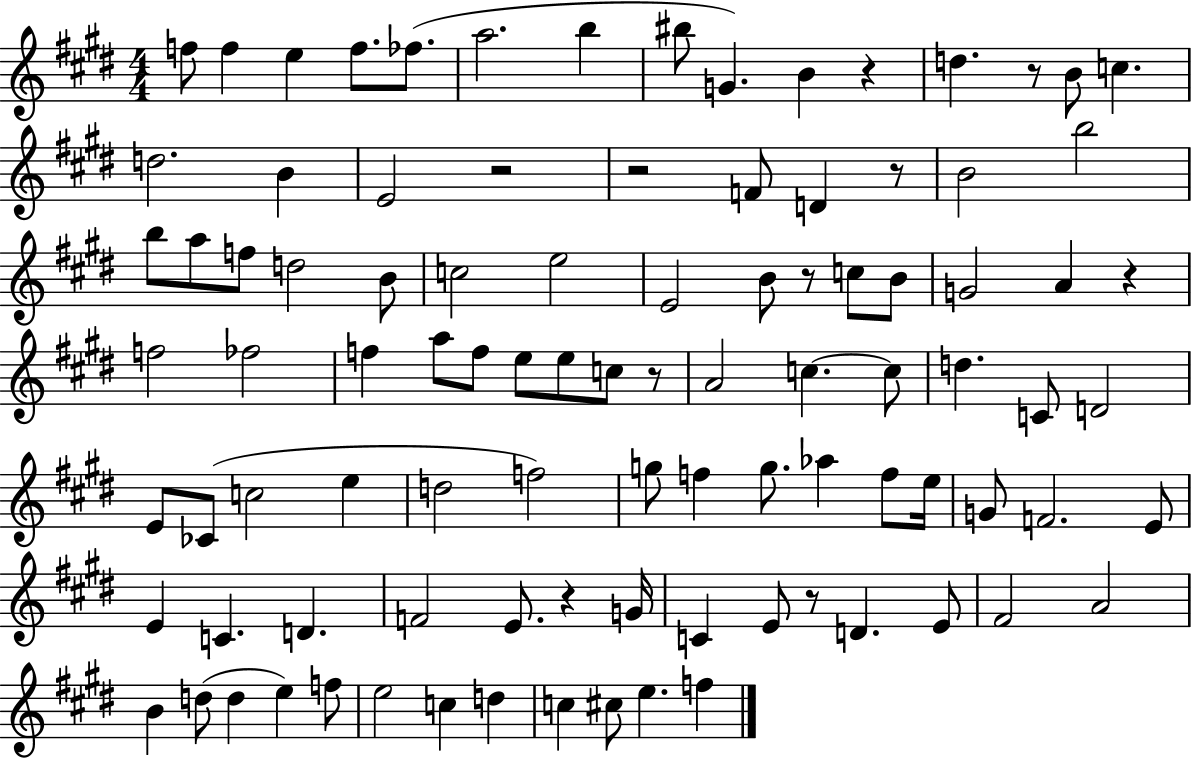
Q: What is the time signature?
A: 4/4